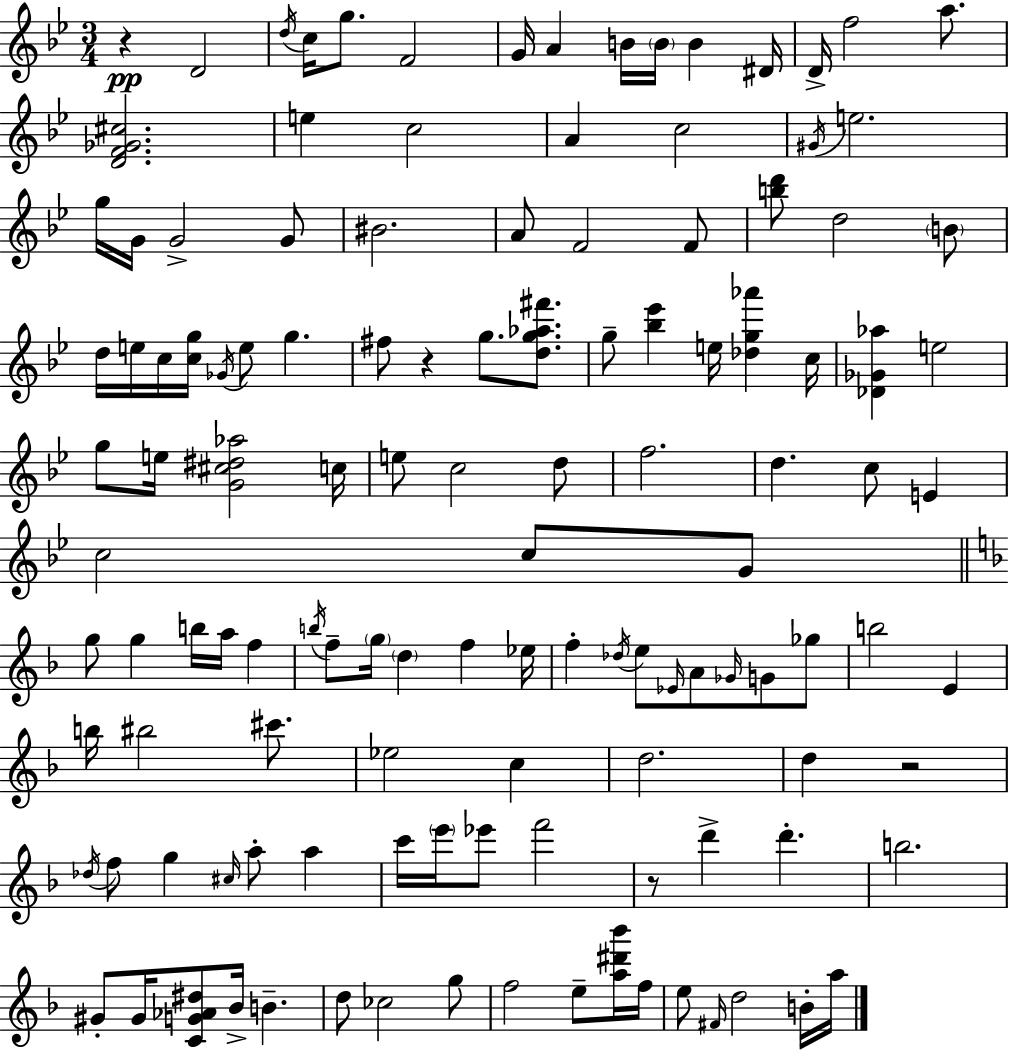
{
  \clef treble
  \numericTimeSignature
  \time 3/4
  \key g \minor
  r4\pp d'2 | \acciaccatura { d''16 } c''16 g''8. f'2 | g'16 a'4 b'16 \parenthesize b'16 b'4 dis'16 | d'16-> f''2 a''8. | \break <d' f' ges' cis''>2. | e''4 c''2 | a'4 c''2 | \acciaccatura { gis'16 } e''2. | \break g''16 g'16 g'2-> g'8 | bis'2. | a'8 f'2 f'8 | <b'' d'''>8 d''2 \parenthesize b'8 | \break d''16 e''16 c''16 <c'' g''>16 \acciaccatura { ges'16 } e''8 g''4. | fis''8 r4 g''8. <d'' g'' aes'' fis'''>8. | g''8-- <bes'' ees'''>4 e''16 <des'' g'' aes'''>4 c''16 | <des' ges' aes''>4 e''2 | \break g''8 e''16 <g' cis'' dis'' aes''>2 c''16 | e''8 c''2 d''8 | f''2. | d''4. c''8 e'4 | \break c''2 c''8 g'8 | \bar "||" \break \key f \major g''8 g''4 b''16 a''16 f''4 | \acciaccatura { b''16 } f''8-- \parenthesize g''16 \parenthesize d''4 f''4 ees''16 | f''4-. \acciaccatura { des''16 } e''8 \grace { ees'16 } a'8 \grace { ges'16 } g'8 ges''8 | b''2 e'4 | \break b''16 bis''2 cis'''8. | ees''2 c''4 | d''2. | d''4 r2 | \break \acciaccatura { des''16 } f''8 g''4 \grace { cis''16 } a''8-. a''4 | c'''16 \parenthesize e'''16 ees'''8 f'''2 | r8 d'''4-> d'''4.-. | b''2. | \break gis'8-. gis'16 <c' g' aes' dis''>8 bes'16-> b'4.-- | d''8 ces''2 g''8 | f''2 e''8-- <a'' dis''' bes'''>16 f''16 | e''8 \grace { fis'16 } d''2 b'16-. a''16 | \break \bar "|."
}